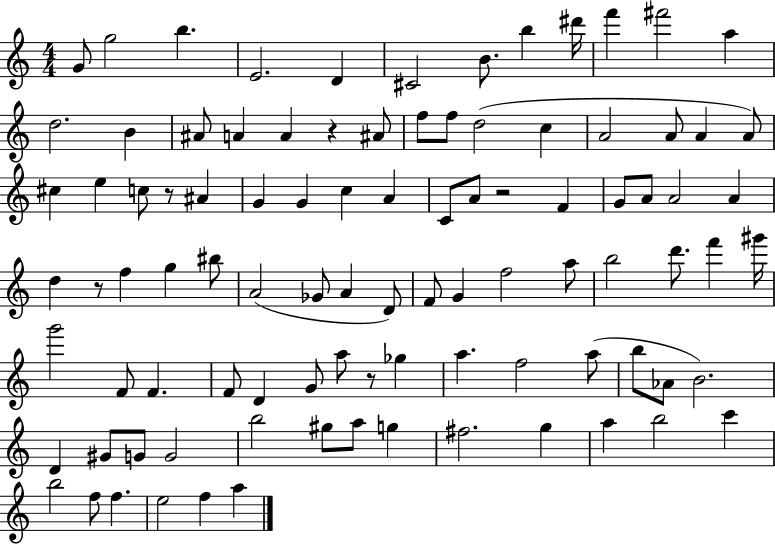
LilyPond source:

{
  \clef treble
  \numericTimeSignature
  \time 4/4
  \key c \major
  g'8 g''2 b''4. | e'2. d'4 | cis'2 b'8. b''4 dis'''16 | f'''4 fis'''2 a''4 | \break d''2. b'4 | ais'8 a'4 a'4 r4 ais'8 | f''8 f''8 d''2( c''4 | a'2 a'8 a'4 a'8) | \break cis''4 e''4 c''8 r8 ais'4 | g'4 g'4 c''4 a'4 | c'8 a'8 r2 f'4 | g'8 a'8 a'2 a'4 | \break d''4 r8 f''4 g''4 bis''8 | a'2( ges'8 a'4 d'8) | f'8 g'4 f''2 a''8 | b''2 d'''8. f'''4 gis'''16 | \break g'''2 f'8 f'4. | f'8 d'4 g'8 a''8 r8 ges''4 | a''4. f''2 a''8( | b''8 aes'8 b'2.) | \break d'4 gis'8 g'8 g'2 | b''2 gis''8 a''8 g''4 | fis''2. g''4 | a''4 b''2 c'''4 | \break b''2 f''8 f''4. | e''2 f''4 a''4 | \bar "|."
}